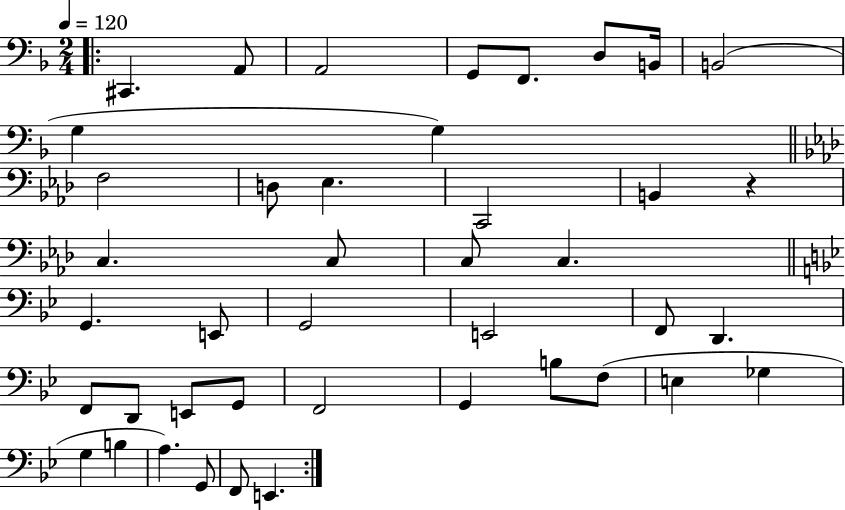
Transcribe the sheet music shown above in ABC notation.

X:1
T:
M:2/4
L:1/8
Q:1/4=120
K:F clef=bass
|: ^C,,3 A,, | A,,4 | G,, F,,3/2 D, =B,,/2 | (=B,,4 |
G,2 G,2) ||
K:Ab clef=bass
F,4 | =D, E,3 | C,,4 | =B,,2 z2 |
C,3 C, | C, C,3 ||
K:Gm clef=bass
G,,3 =E,, | G,,4 | =E,,4 | F,, D,,3 |
F,, D,, =E,, G,, | F,,4 | G,,2 =B, (F, | =E,2 _G,2 |
G,2 =B,2 | A,3) G,, | F,, =E,,3 :|